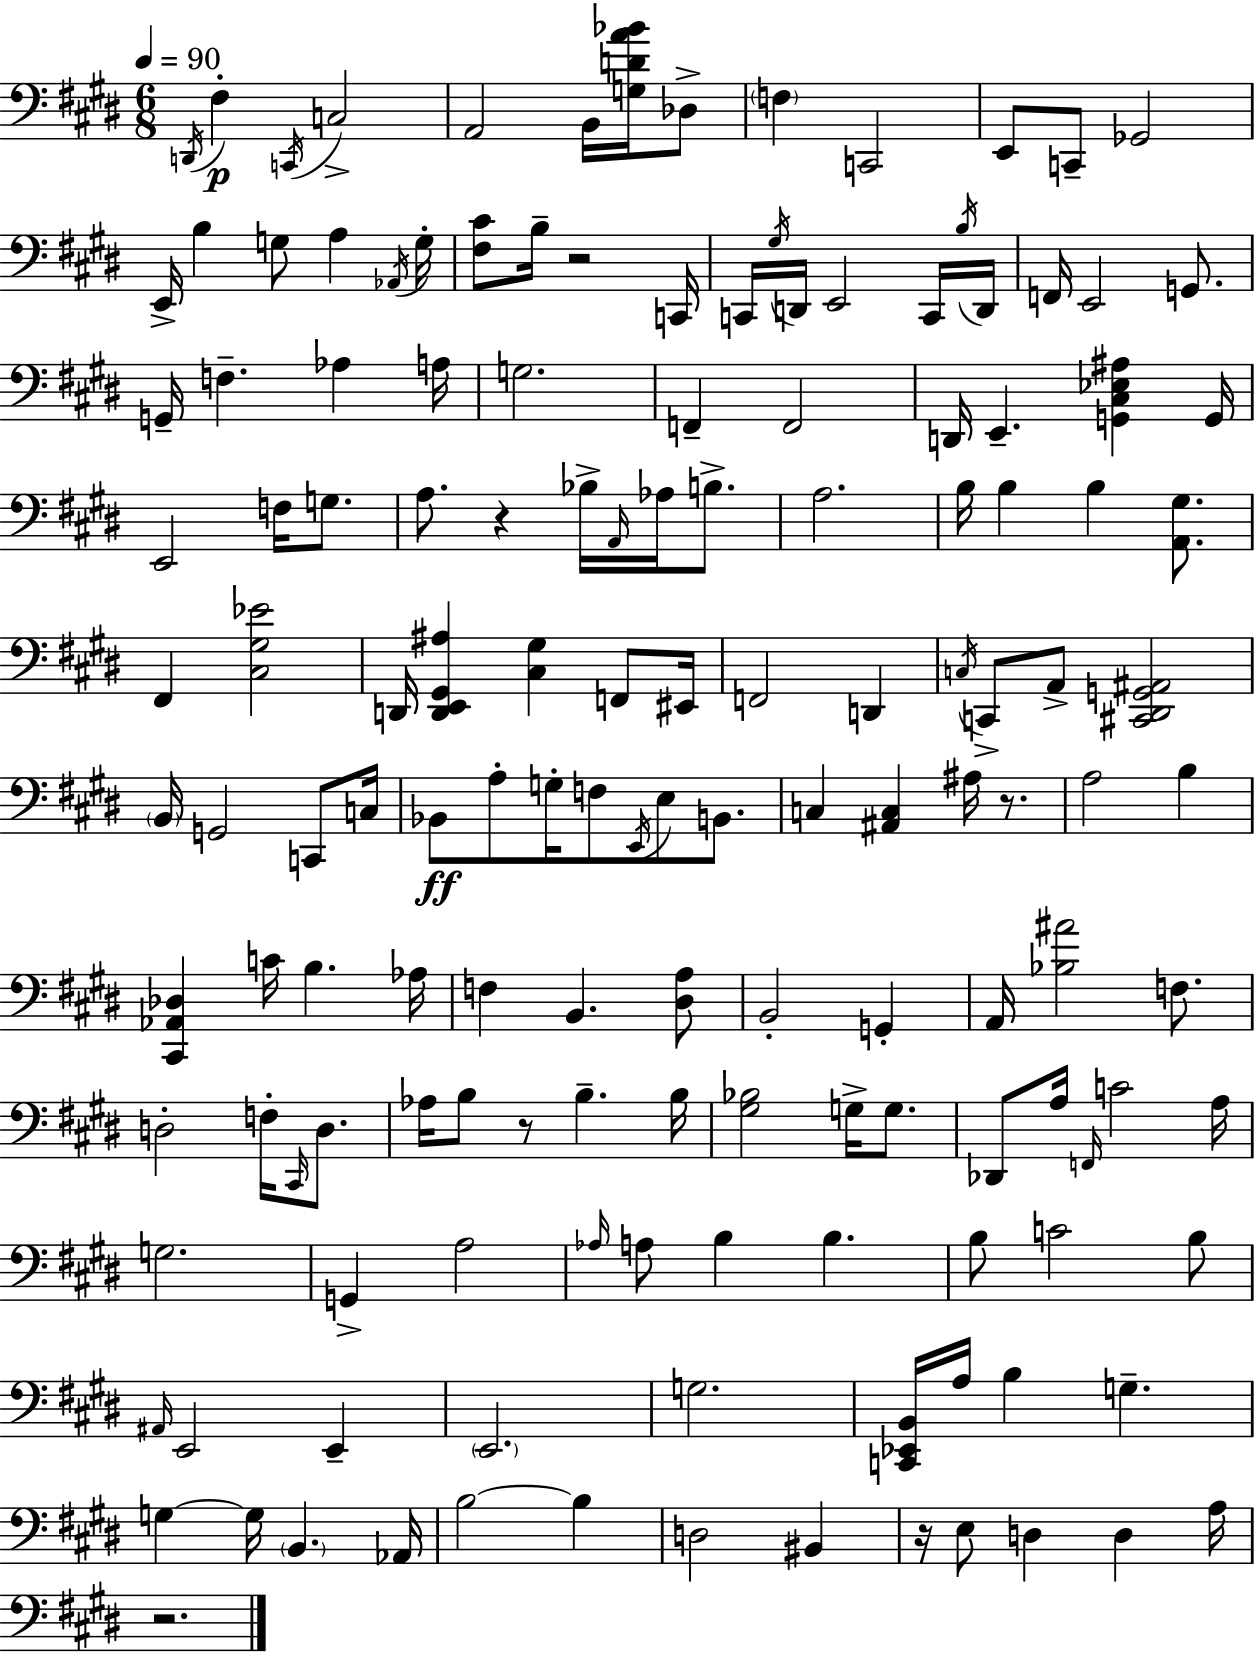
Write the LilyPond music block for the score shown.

{
  \clef bass
  \numericTimeSignature
  \time 6/8
  \key e \major
  \tempo 4 = 90
  \acciaccatura { d,16 }\p fis4-. \acciaccatura { c,16 } c2-> | a,2 b,16 <g d' a' bes'>16 des8-> | \parenthesize f4 c,2 | e,8 c,8-- ges,2 | \break e,16-> b4 g8 a4 \acciaccatura { aes,16 } g16-. | <fis cis'>8 b16-- r2 c,16 | c,16 \acciaccatura { gis16 } d,16 e,2 c,16 \acciaccatura { b16 } d,16 | f,16 e,2 g,8. | \break g,16-- f4.-- aes4 a16 | g2. | f,4-- f,2 | d,16 e,4.-- <g, cis ees ais>4 g,16 | \break e,2 f16 g8. | a8. r4 bes16-> \grace { a,16 } aes16 b8.-> | a2. | b16 b4 b4 <a, gis>8. | \break fis,4 <cis gis ees'>2 | d,16 <d, e, gis, ais>4 <cis gis>4 f,8 eis,16 | f,2 d,4 | \acciaccatura { c16 } c,8-> a,8-> <cis, dis, g, ais,>2 | \break \parenthesize b,16 g,2 c,8 c16 | bes,8\ff a8-. g16-. f8 \acciaccatura { e,16 } e8 b,8. | c4 <ais, c>4 ais16 r8. | a2 b4 | \break <cis, aes, des>4 c'16 b4. aes16 | f4 b,4. <dis a>8 | b,2-. g,4-. | a,16 <bes ais'>2 f8. | \break d2-. f16-. \grace { cis,16 } d8. | aes16 b8 r8 b4.-- b16 | <gis bes>2 g16-> g8. | des,8 a16 \grace { f,16 } c'2 a16 | \break g2. | g,4-> a2 | \grace { aes16 } a8 b4 b4. | b8 c'2 b8 | \break \grace { ais,16 } e,2 e,4-- | \parenthesize e,2. | g2. | <c, ees, b,>16 a16 b4 g4.-- | \break g4~ g16 \parenthesize b,4. aes,16 | b2~ b4 | d2 bis,4 | r16 e8 d4 d4 a16 | \break r2. | \bar "|."
}